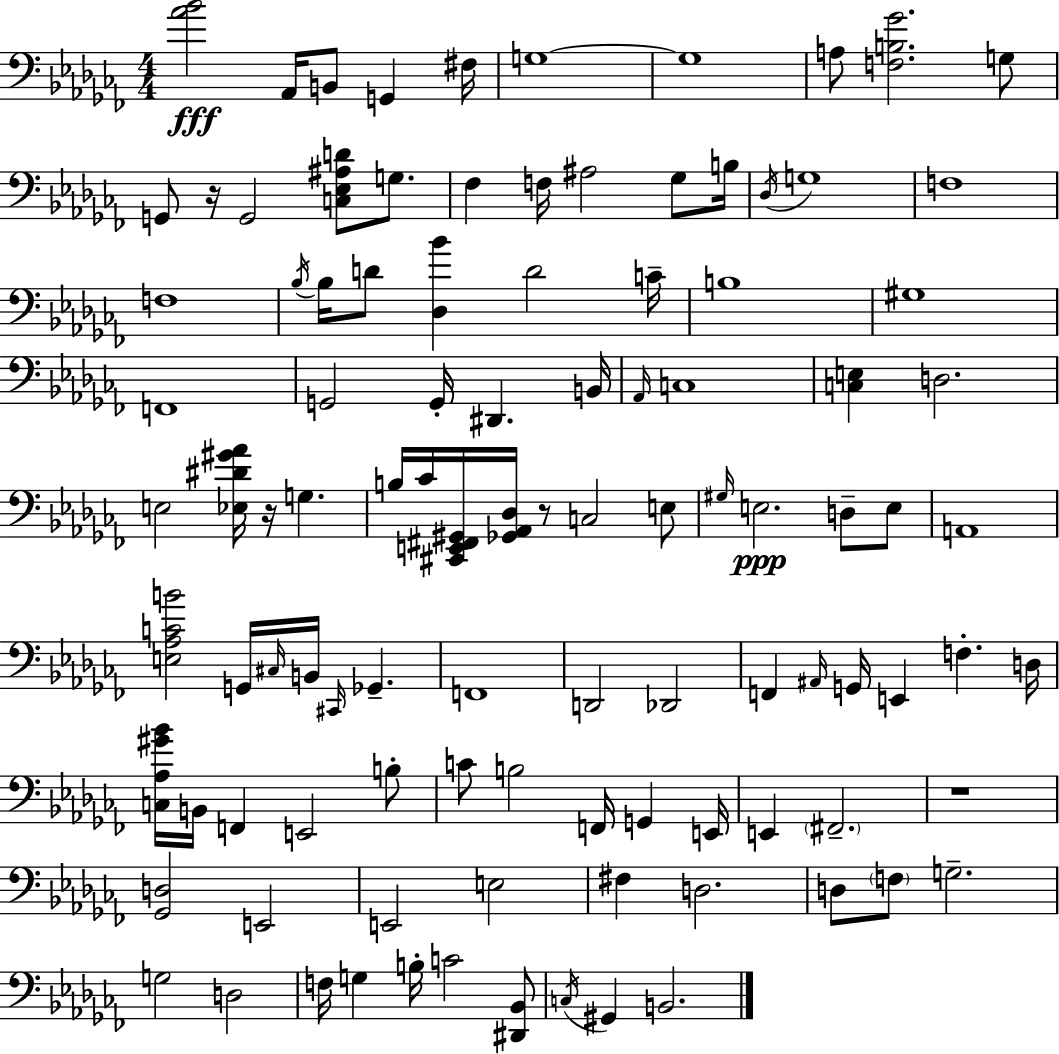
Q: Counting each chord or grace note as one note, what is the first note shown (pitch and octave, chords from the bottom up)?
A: [Ab4,Bb4]